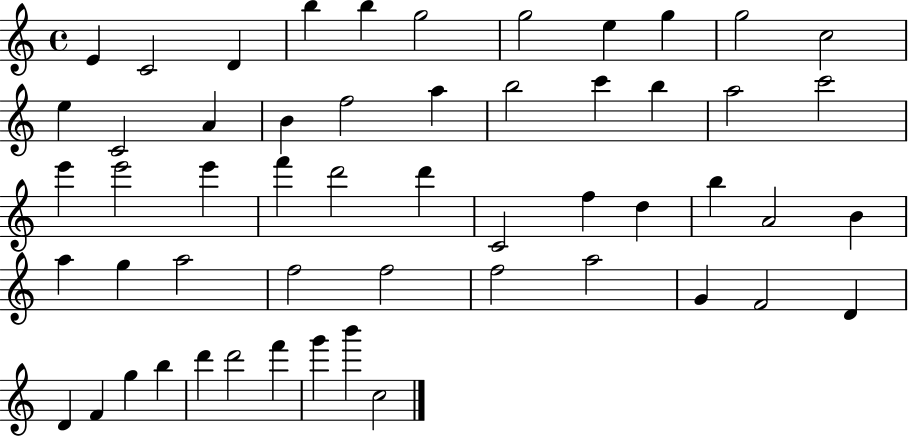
E4/q C4/h D4/q B5/q B5/q G5/h G5/h E5/q G5/q G5/h C5/h E5/q C4/h A4/q B4/q F5/h A5/q B5/h C6/q B5/q A5/h C6/h E6/q E6/h E6/q F6/q D6/h D6/q C4/h F5/q D5/q B5/q A4/h B4/q A5/q G5/q A5/h F5/h F5/h F5/h A5/h G4/q F4/h D4/q D4/q F4/q G5/q B5/q D6/q D6/h F6/q G6/q B6/q C5/h